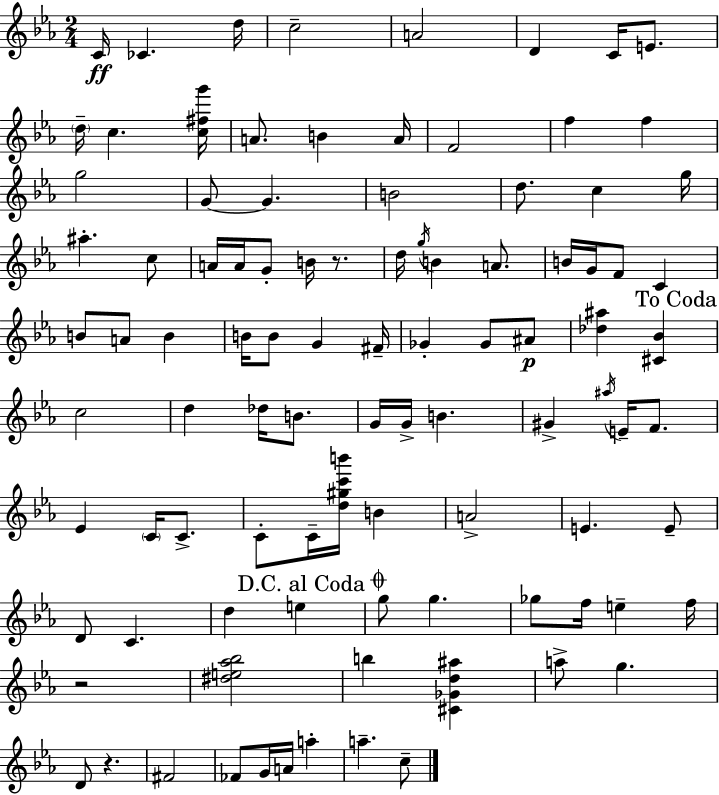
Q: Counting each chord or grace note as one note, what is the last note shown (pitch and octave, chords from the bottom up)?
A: C5